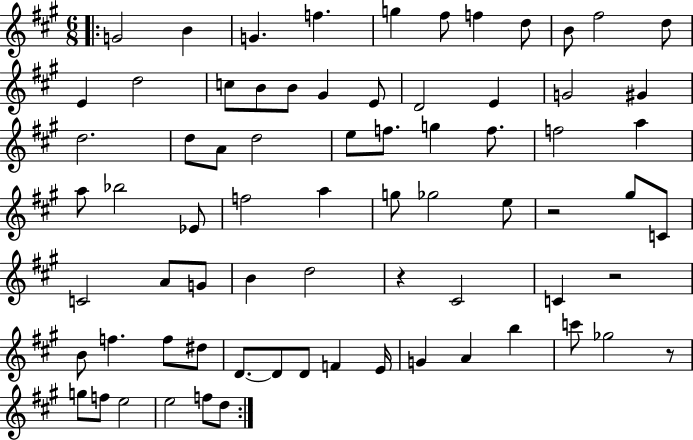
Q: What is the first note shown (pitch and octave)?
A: G4